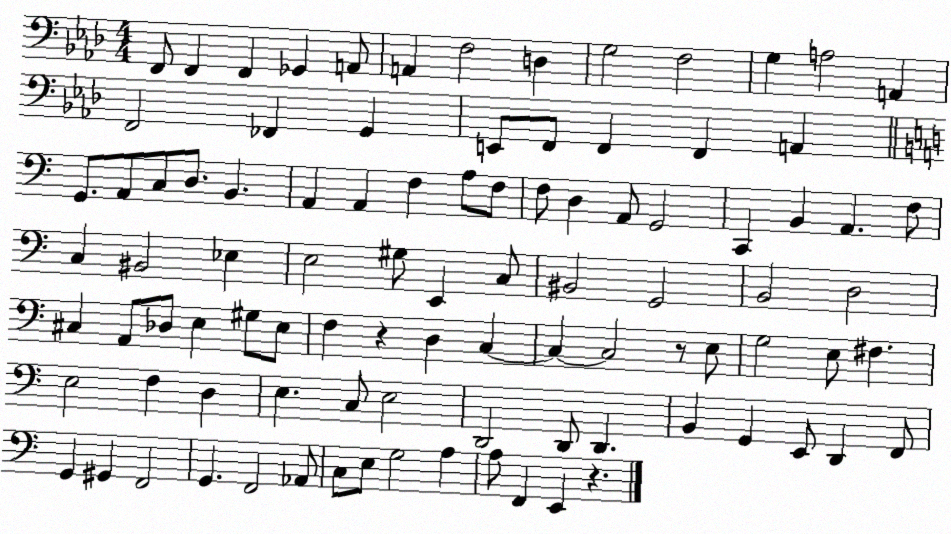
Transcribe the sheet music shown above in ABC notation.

X:1
T:
M:4/4
L:1/8
K:Ab clef=bass
F,, F,,2 F,,2 _G,,2 =A,, | =A,,2 F,4 =D,2 | G,4 F,4 | G,2 =A,4 =A,,2 |
F,,4 _F,,2 G,,2 | =E,, F,, F,,2 F,,2 =A,,2 ||
K:C clef=bass
G,,3/2 A,, C, D,3/2 B,,3 | A,,2 A,,2 F,2 A, F, | F, D,2 A,, G,,4 | C,,2 B,,2 A,,3 F, |
C,2 ^B,,4 _E,2 | E,4 ^G, E,,2 C, | ^B,,4 G,,4 | B,,4 D,4 |
^C,2 A,, _D, E,2 ^G, E, | F,2 z2 D,2 C,2- | C,2- C,4 z E, | G,4 E, ^F,3 |
E,4 F,2 D,2 | E,3 C, E,4 | D,,4 D,, D,,3 | B,,2 G,,2 E,, D,,2 F,, |
G,,2 ^G,,2 F,,4 | G,,3 F,,4 _A,, | C, E, G,4 A,2 | A, F,,2 E,,2 z3 |]